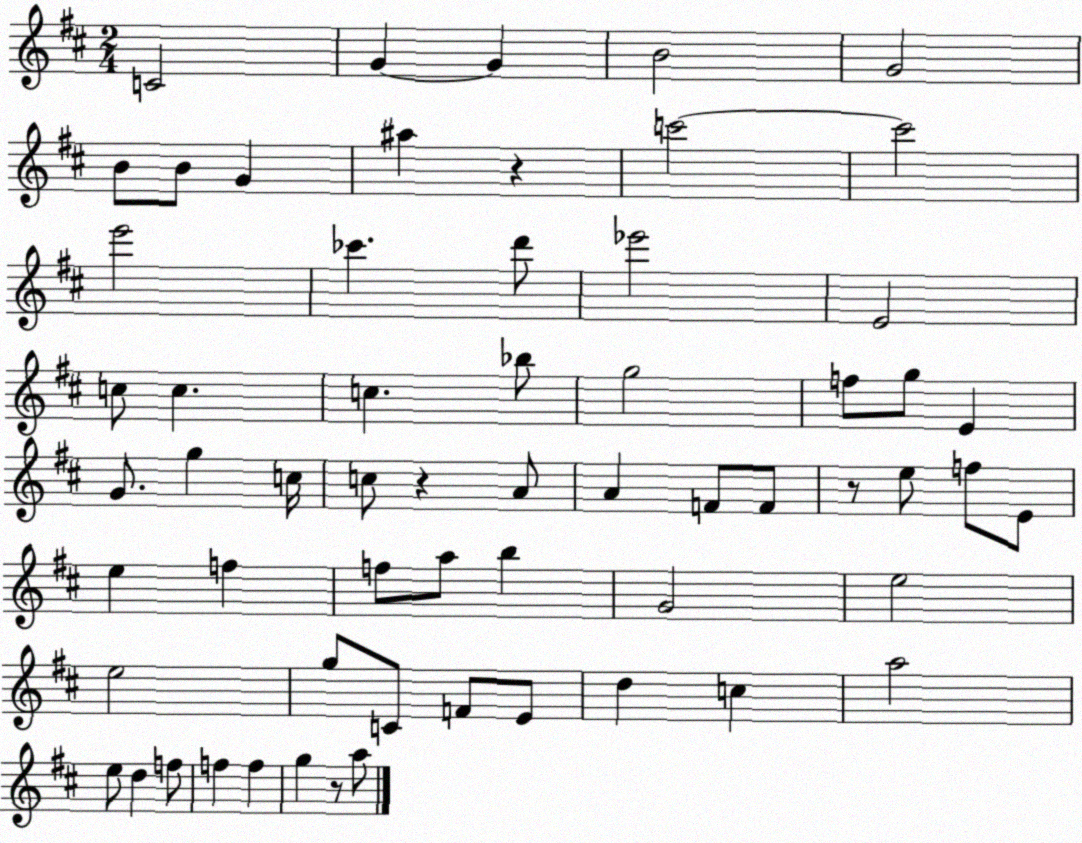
X:1
T:
M:2/4
L:1/8
K:D
=C4 | G2- G2 | B4 | G4 |
B B G2 | ^a2 z2 | =c'4- | =c'4 |
e'4 | _c'3 d' | _e'4 | E4 |
=c =c3 | =c3 _b | g4 | =f g E2 |
G3/2 g2 =c/2 | =c z2 A | A2 =F =F | z e =f E |
e2 =f2 | =f a b2 | G4 | e4 |
e4 | g =C =F E | d2 =c2 | a4 |
e d2 =f | =f2 =f2 | g2 z a |]